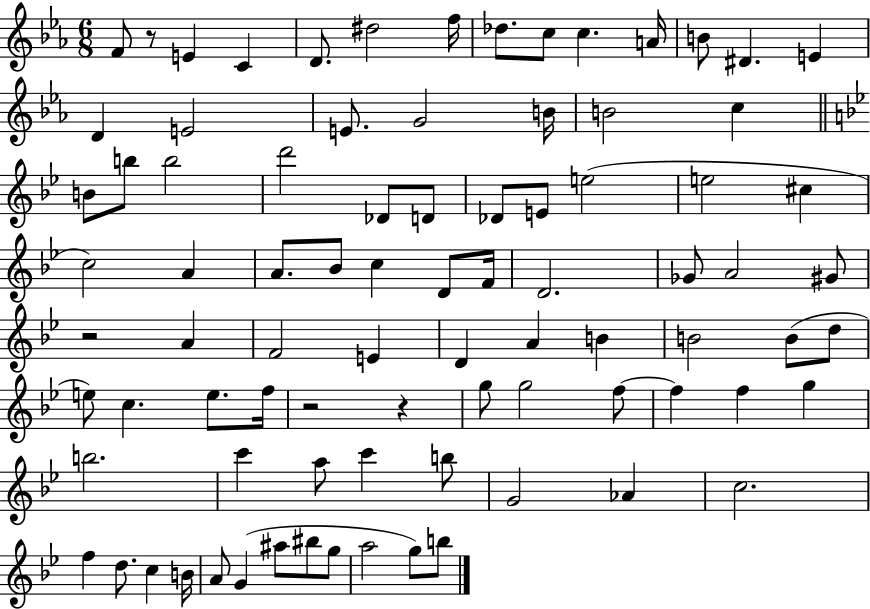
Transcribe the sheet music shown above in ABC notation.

X:1
T:
M:6/8
L:1/8
K:Eb
F z =E2 C2 | D3/2 ^d4 f/2 | _d3/2 c c3 =A/2 | =B ^D3 =E2 |
D2 =E4 | =E3/2 G4 =B/2 | =B4 c2 ||
K:Gm
=B =b =b4 | d'4 _D =D | _D =E (=e4 | =e4 ^c2 |
c4) A2 | A3/2 B c2 D F/2 | D6 | _G A4 ^G |
z4 A2 | F4 =E2 | D2 A2 =B2 | =B4 (=B d |
=e) c3 =e3/2 f/2 | z4 z2 | g g4 f- | f2 f2 g2 |
=b6 | c'2 a c'2 =b | G4 _A2 | c6 |
f2 d3/2 c2 =B/2 | A (G2 ^a ^b g | a4 g) =b |]